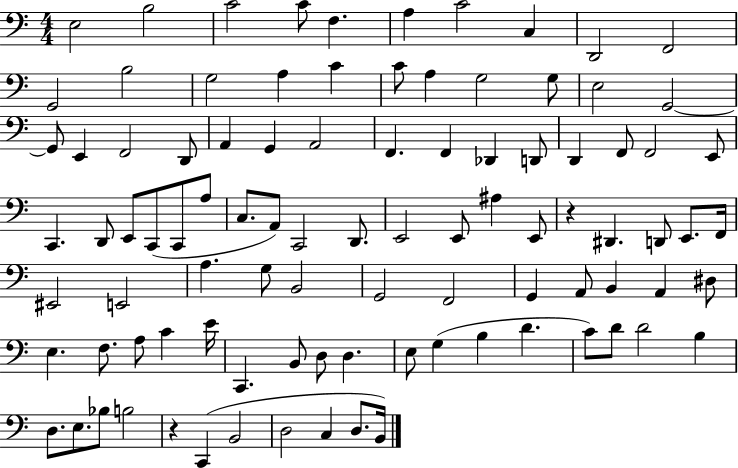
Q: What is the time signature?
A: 4/4